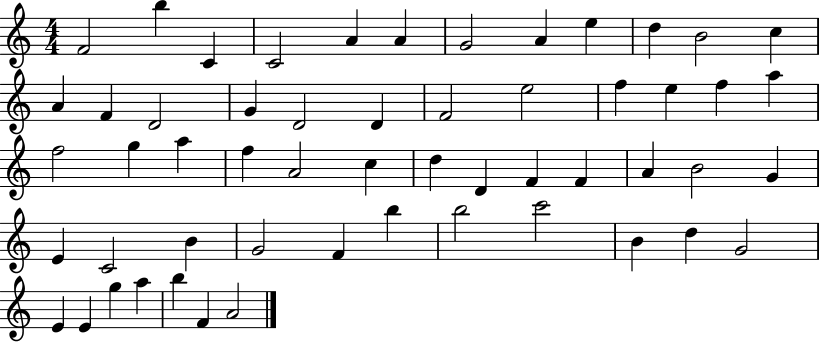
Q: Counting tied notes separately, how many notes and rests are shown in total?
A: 55